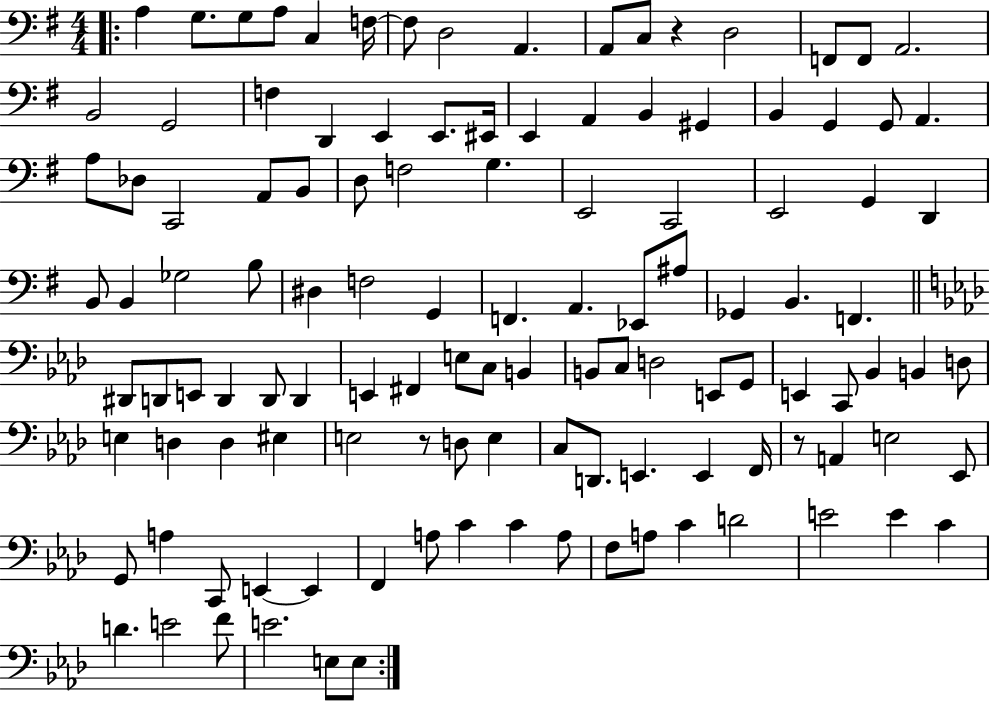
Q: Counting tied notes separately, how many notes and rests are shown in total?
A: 119